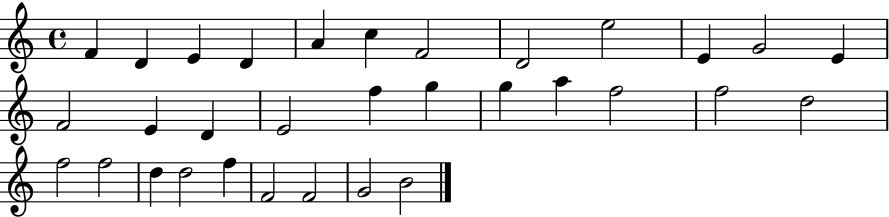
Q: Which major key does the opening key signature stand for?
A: C major